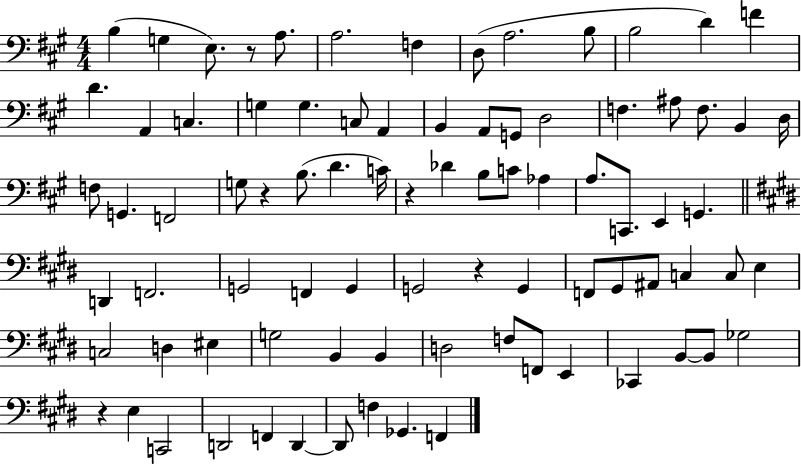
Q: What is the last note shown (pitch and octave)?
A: F2